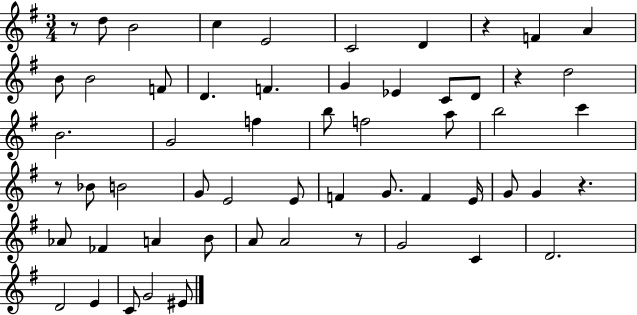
X:1
T:
M:3/4
L:1/8
K:G
z d B4 | c2 E4 | C4 D2 | z2 =F2 A2 |
B B4 =F | D3 =F3 | G2 _E2 C D | z2 d4 |
B6 | G4 =f2 | b =f4 a | b4 c'2 |
z _B =B4 | G E4 E | =F2 G3/2 =F2 E/2 | G G2 z3 |
_A _F2 =A2 B | A A4 z | G4 C2 | D6 |
D4 E2 | C G4 ^E |]